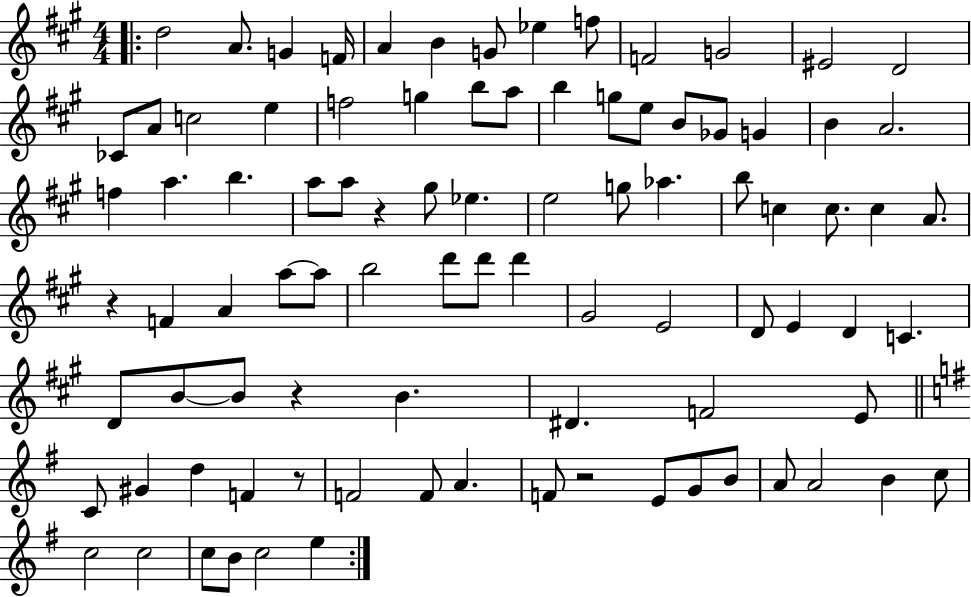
{
  \clef treble
  \numericTimeSignature
  \time 4/4
  \key a \major
  \repeat volta 2 { \bar ".|:" d''2 a'8. g'4 f'16 | a'4 b'4 g'8 ees''4 f''8 | f'2 g'2 | eis'2 d'2 | \break ces'8 a'8 c''2 e''4 | f''2 g''4 b''8 a''8 | b''4 g''8 e''8 b'8 ges'8 g'4 | b'4 a'2. | \break f''4 a''4. b''4. | a''8 a''8 r4 gis''8 ees''4. | e''2 g''8 aes''4. | b''8 c''4 c''8. c''4 a'8. | \break r4 f'4 a'4 a''8~ a''8 | b''2 d'''8 d'''8 d'''4 | gis'2 e'2 | d'8 e'4 d'4 c'4. | \break d'8 b'8~ b'8 r4 b'4. | dis'4. f'2 e'8 | \bar "||" \break \key g \major c'8 gis'4 d''4 f'4 r8 | f'2 f'8 a'4. | f'8 r2 e'8 g'8 b'8 | a'8 a'2 b'4 c''8 | \break c''2 c''2 | c''8 b'8 c''2 e''4 | }
}